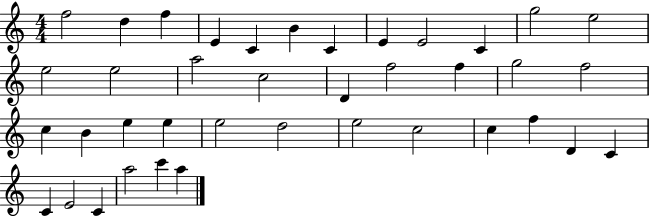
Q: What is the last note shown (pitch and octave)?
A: A5